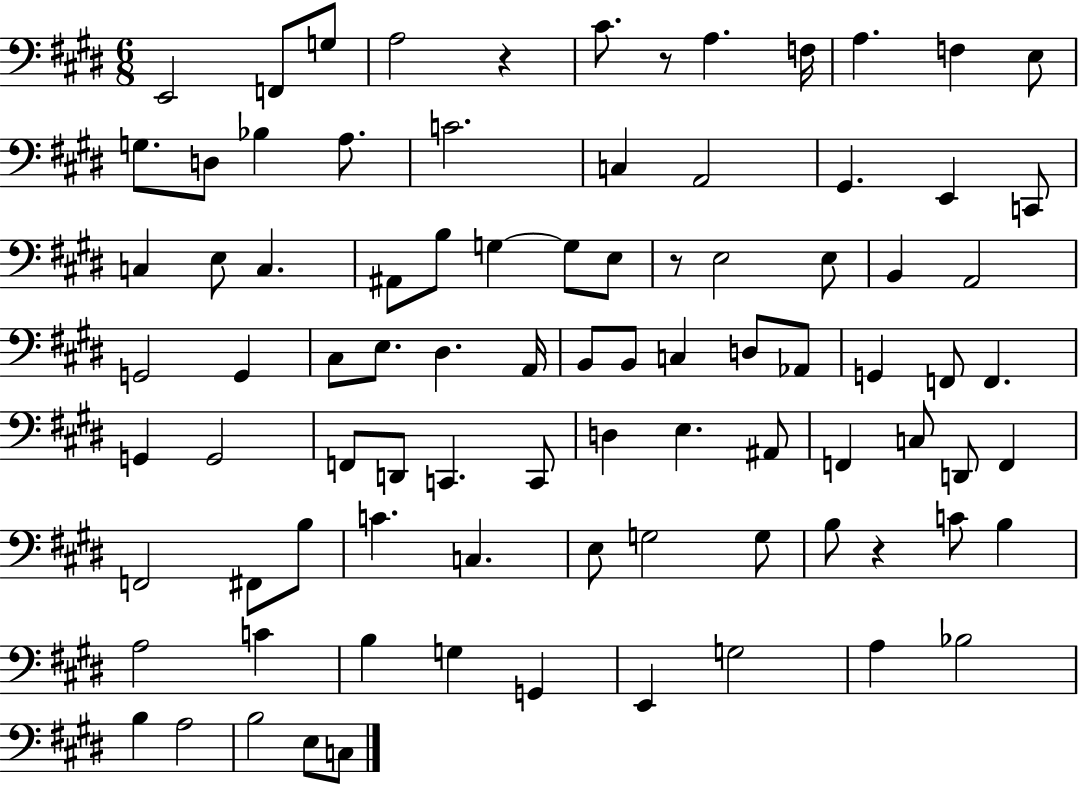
E2/h F2/e G3/e A3/h R/q C#4/e. R/e A3/q. F3/s A3/q. F3/q E3/e G3/e. D3/e Bb3/q A3/e. C4/h. C3/q A2/h G#2/q. E2/q C2/e C3/q E3/e C3/q. A#2/e B3/e G3/q G3/e E3/e R/e E3/h E3/e B2/q A2/h G2/h G2/q C#3/e E3/e. D#3/q. A2/s B2/e B2/e C3/q D3/e Ab2/e G2/q F2/e F2/q. G2/q G2/h F2/e D2/e C2/q. C2/e D3/q E3/q. A#2/e F2/q C3/e D2/e F2/q F2/h F#2/e B3/e C4/q. C3/q. E3/e G3/h G3/e B3/e R/q C4/e B3/q A3/h C4/q B3/q G3/q G2/q E2/q G3/h A3/q Bb3/h B3/q A3/h B3/h E3/e C3/e